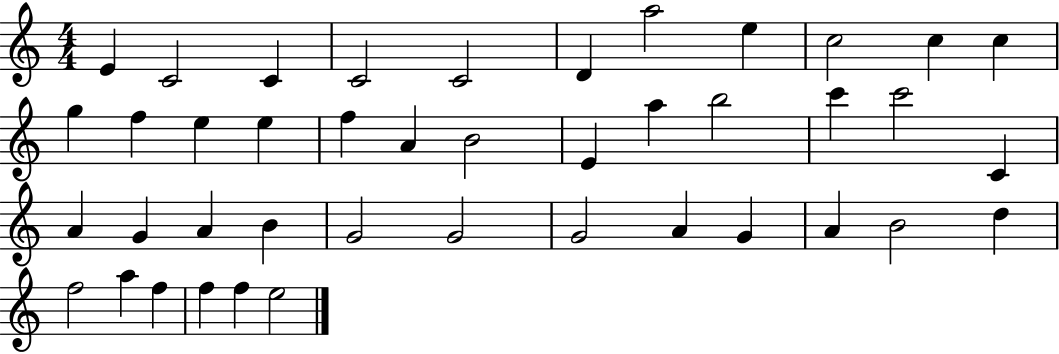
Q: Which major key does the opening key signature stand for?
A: C major